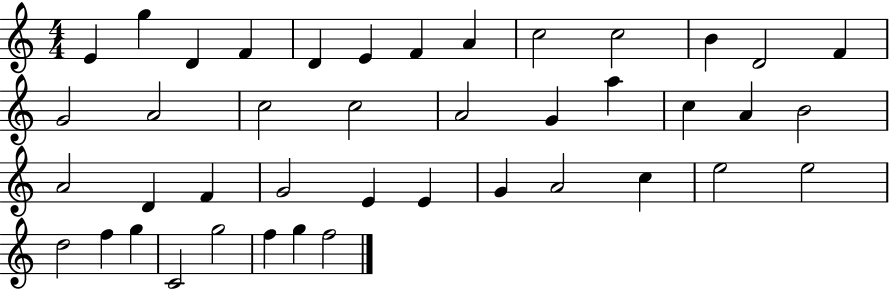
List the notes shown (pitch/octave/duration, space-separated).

E4/q G5/q D4/q F4/q D4/q E4/q F4/q A4/q C5/h C5/h B4/q D4/h F4/q G4/h A4/h C5/h C5/h A4/h G4/q A5/q C5/q A4/q B4/h A4/h D4/q F4/q G4/h E4/q E4/q G4/q A4/h C5/q E5/h E5/h D5/h F5/q G5/q C4/h G5/h F5/q G5/q F5/h